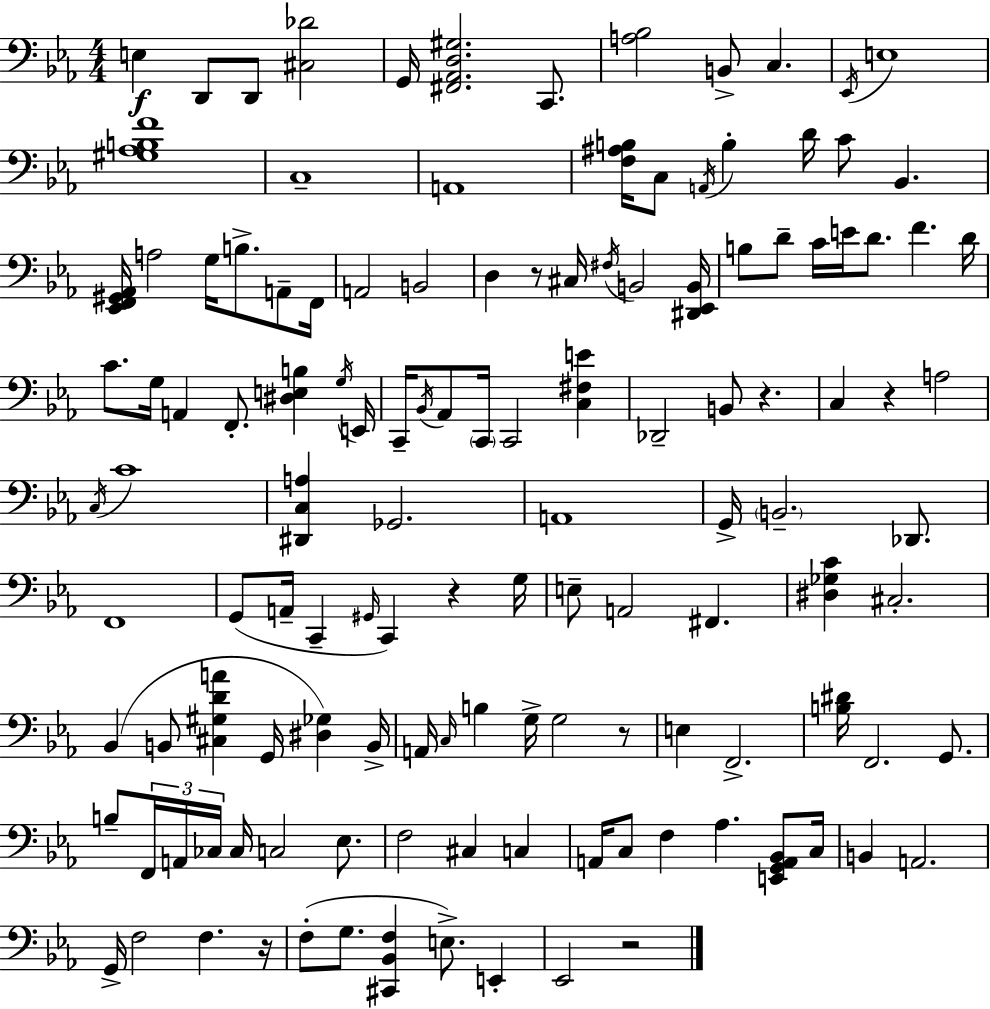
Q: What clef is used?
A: bass